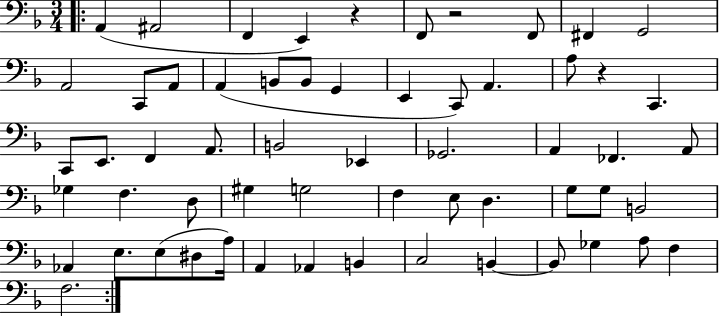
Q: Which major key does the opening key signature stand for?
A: F major